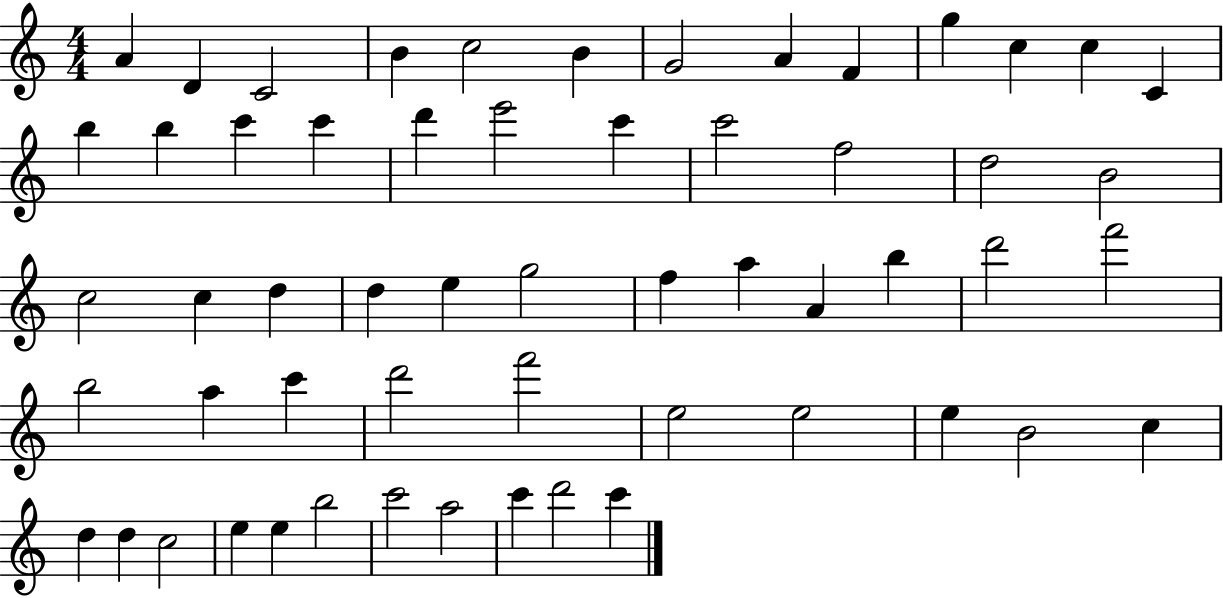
A4/q D4/q C4/h B4/q C5/h B4/q G4/h A4/q F4/q G5/q C5/q C5/q C4/q B5/q B5/q C6/q C6/q D6/q E6/h C6/q C6/h F5/h D5/h B4/h C5/h C5/q D5/q D5/q E5/q G5/h F5/q A5/q A4/q B5/q D6/h F6/h B5/h A5/q C6/q D6/h F6/h E5/h E5/h E5/q B4/h C5/q D5/q D5/q C5/h E5/q E5/q B5/h C6/h A5/h C6/q D6/h C6/q